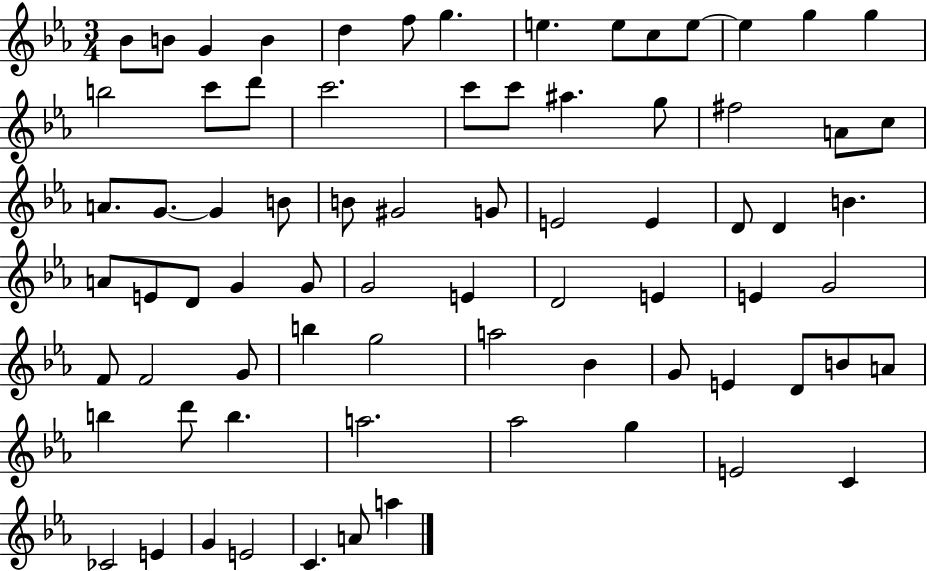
{
  \clef treble
  \numericTimeSignature
  \time 3/4
  \key ees \major
  bes'8 b'8 g'4 b'4 | d''4 f''8 g''4. | e''4. e''8 c''8 e''8~ | e''4 g''4 g''4 | \break b''2 c'''8 d'''8 | c'''2. | c'''8 c'''8 ais''4. g''8 | fis''2 a'8 c''8 | \break a'8. g'8.~ g'4 b'8 | b'8 gis'2 g'8 | e'2 e'4 | d'8 d'4 b'4. | \break a'8 e'8 d'8 g'4 g'8 | g'2 e'4 | d'2 e'4 | e'4 g'2 | \break f'8 f'2 g'8 | b''4 g''2 | a''2 bes'4 | g'8 e'4 d'8 b'8 a'8 | \break b''4 d'''8 b''4. | a''2. | aes''2 g''4 | e'2 c'4 | \break ces'2 e'4 | g'4 e'2 | c'4. a'8 a''4 | \bar "|."
}